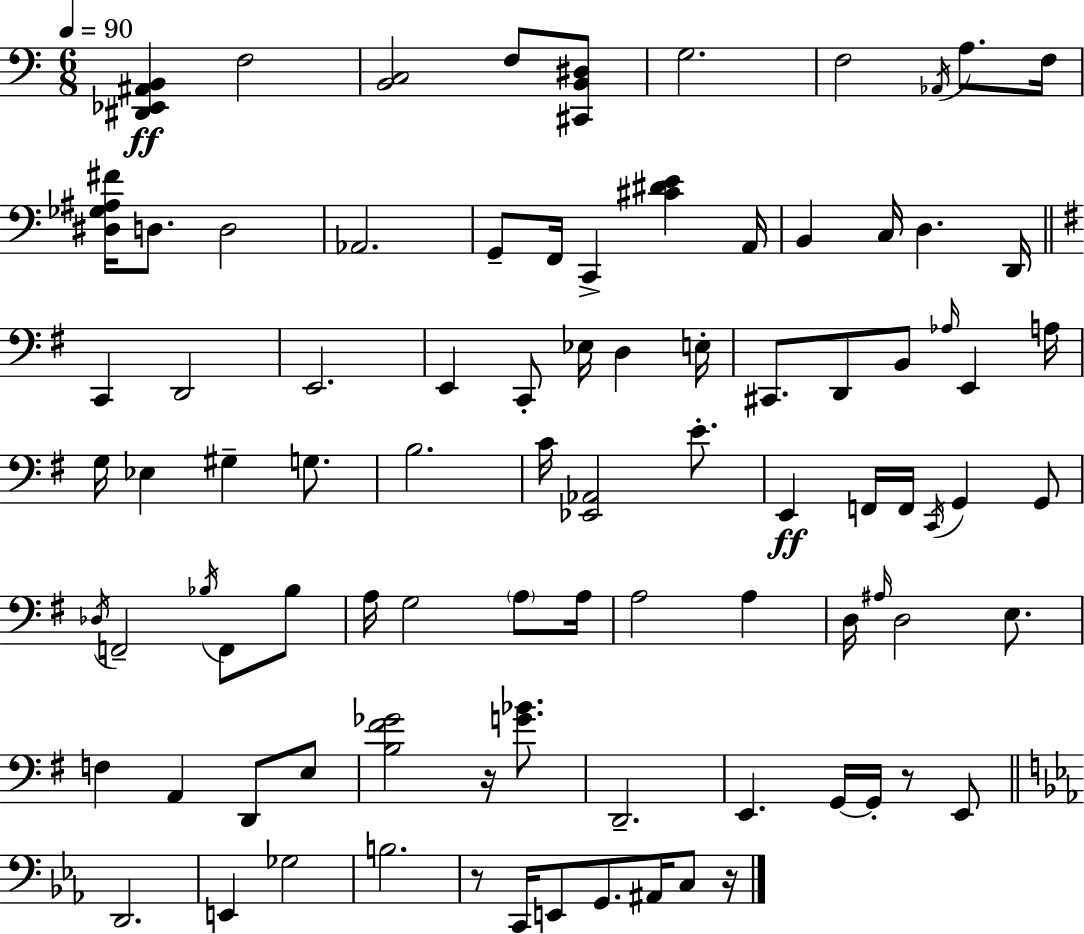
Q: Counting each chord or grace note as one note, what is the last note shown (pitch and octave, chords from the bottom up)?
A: C3